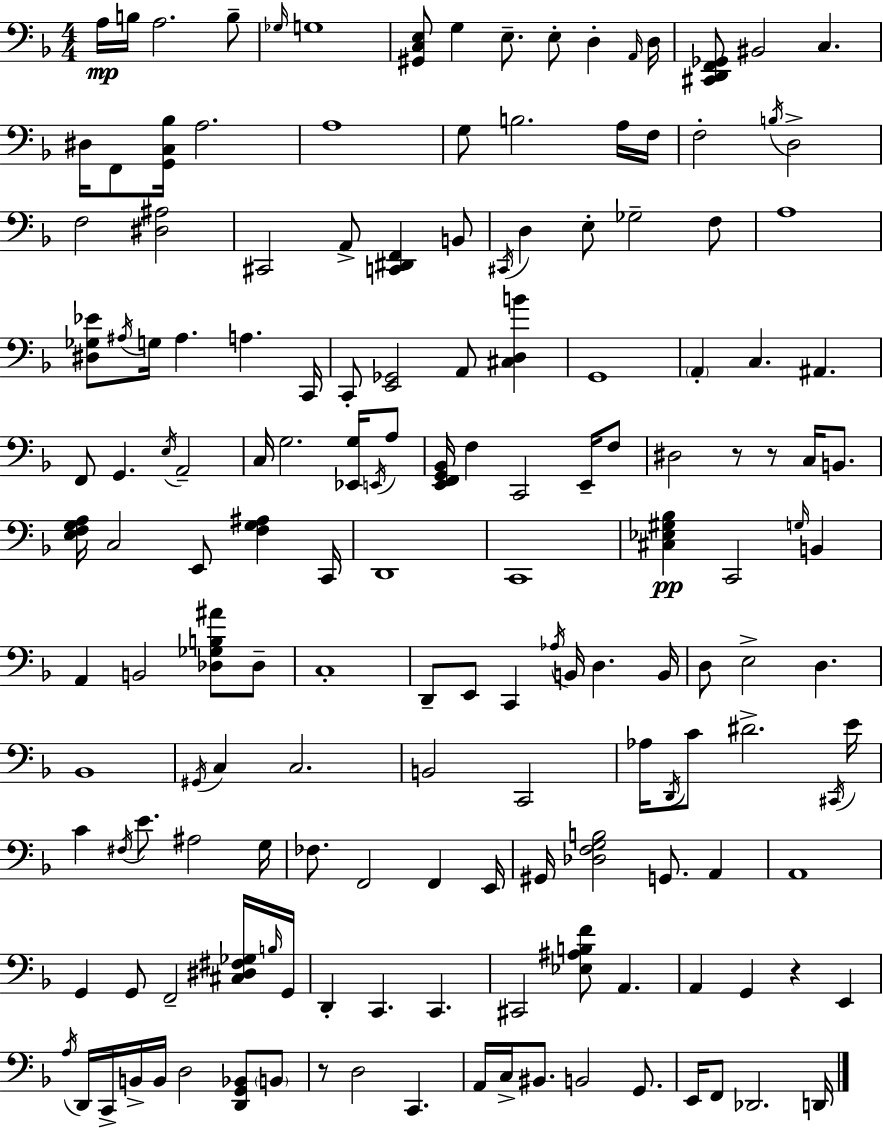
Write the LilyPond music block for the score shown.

{
  \clef bass
  \numericTimeSignature
  \time 4/4
  \key d \minor
  a16\mp b16 a2. b8-- | \grace { ges16 } g1 | <gis, c e>8 g4 e8.-- e8-. d4-. \grace { a,16 } d16 | <cis, d, f, ges,>8 bis,2 c4. | \break dis16 f,8 <g, c bes>16 a2. | a1 | g8 b2. a16 f16 | f2-. \acciaccatura { b16 } d2-> | \break f2 <dis ais>2 | cis,2 a,8-> <c, dis, f,>4 b,8 | \acciaccatura { cis,16 } d4 e8-. ges2-- f8 | a1 | \break <dis ges ees'>8 \acciaccatura { ais16 } g16 ais4. a4. c,16 | c,8-. <e, ges,>2 a,8 <cis d b'>4 | g,1 | \parenthesize a,4-. c4. ais,4. | \break f,8 g,4. \acciaccatura { e16 } a,2-- | c16 g2. <ees, g>16 \acciaccatura { e,16 } a8 | <e, f, g, bes,>16 f4 c,2 e,16-- f8 | dis2 r8 r8 c16 b,8. | \break <e f g a>16 c2 e,8 <f g ais>4 c,16 | d,1 | c,1 | <cis ees gis bes>4\pp c,2 \grace { g16 } b,4 | \break a,4 b,2 <des ges b ais'>8 des8-- | c1-. | d,8-- e,8 c,4 \acciaccatura { aes16 } b,16 d4. b,16 | d8 e2-> d4. | \break bes,1 | \acciaccatura { gis,16 } c4 c2. | b,2 c,2 | aes16 \acciaccatura { d,16 } c'8 dis'2.-> \acciaccatura { cis,16 } e'16 | \break c'4 \acciaccatura { fis16 } e'8. ais2 g16 | fes8. f,2 f,4 e,16 | gis,16 <des f g b>2 g,8. a,4 | a,1 | \break g,4 g,8 f,2-- <cis dis fis ges>16 \grace { b16 } g,16 | d,4-. c,4. c,4. | cis,2 <ees ais b f'>8 a,4. | a,4 g,4 r4 e,4 | \break \acciaccatura { a16 } d,16 c,16-> b,16-> b,16 d2 <d, g, bes,>8 \parenthesize b,8 | r8 d2 c,4. | a,16 c16-> bis,8. b,2 g,8. | e,16 f,8 des,2. d,16 | \break \bar "|."
}